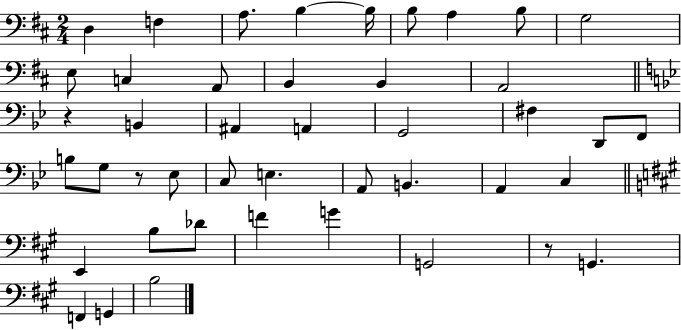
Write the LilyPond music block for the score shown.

{
  \clef bass
  \numericTimeSignature
  \time 2/4
  \key d \major
  d4 f4 | a8. b4~ b16 | b8 a4 b8 | g2 | \break e8 c4 a,8 | b,4 b,4 | a,2 | \bar "||" \break \key g \minor r4 b,4 | ais,4 a,4 | g,2 | fis4 d,8 f,8 | \break b8 g8 r8 ees8 | c8 e4. | a,8 b,4. | a,4 c4 | \break \bar "||" \break \key a \major e,4 b8 des'8 | f'4 g'4 | g,2 | r8 g,4. | \break f,4 g,4 | b2 | \bar "|."
}